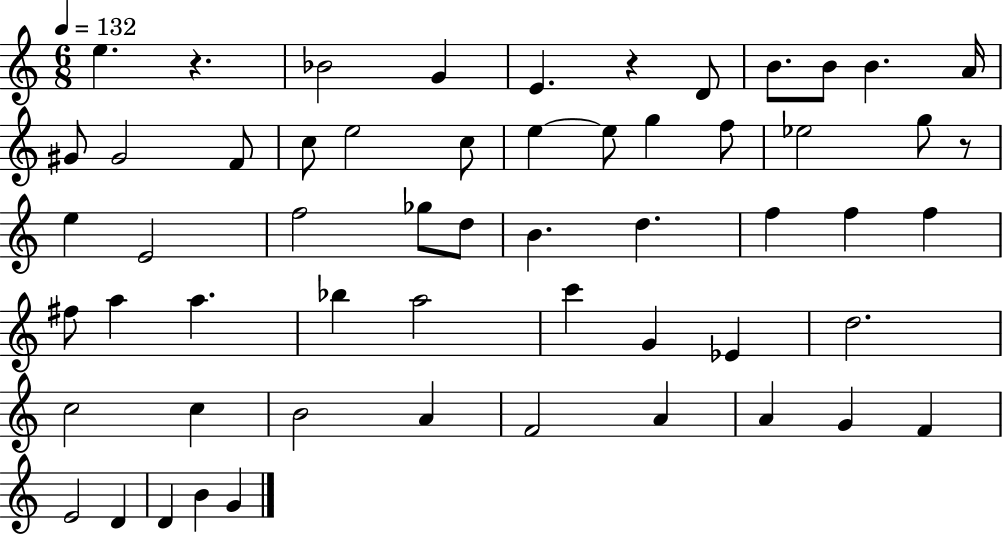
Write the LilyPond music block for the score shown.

{
  \clef treble
  \numericTimeSignature
  \time 6/8
  \key c \major
  \tempo 4 = 132
  e''4. r4. | bes'2 g'4 | e'4. r4 d'8 | b'8. b'8 b'4. a'16 | \break gis'8 gis'2 f'8 | c''8 e''2 c''8 | e''4~ e''8 g''4 f''8 | ees''2 g''8 r8 | \break e''4 e'2 | f''2 ges''8 d''8 | b'4. d''4. | f''4 f''4 f''4 | \break fis''8 a''4 a''4. | bes''4 a''2 | c'''4 g'4 ees'4 | d''2. | \break c''2 c''4 | b'2 a'4 | f'2 a'4 | a'4 g'4 f'4 | \break e'2 d'4 | d'4 b'4 g'4 | \bar "|."
}